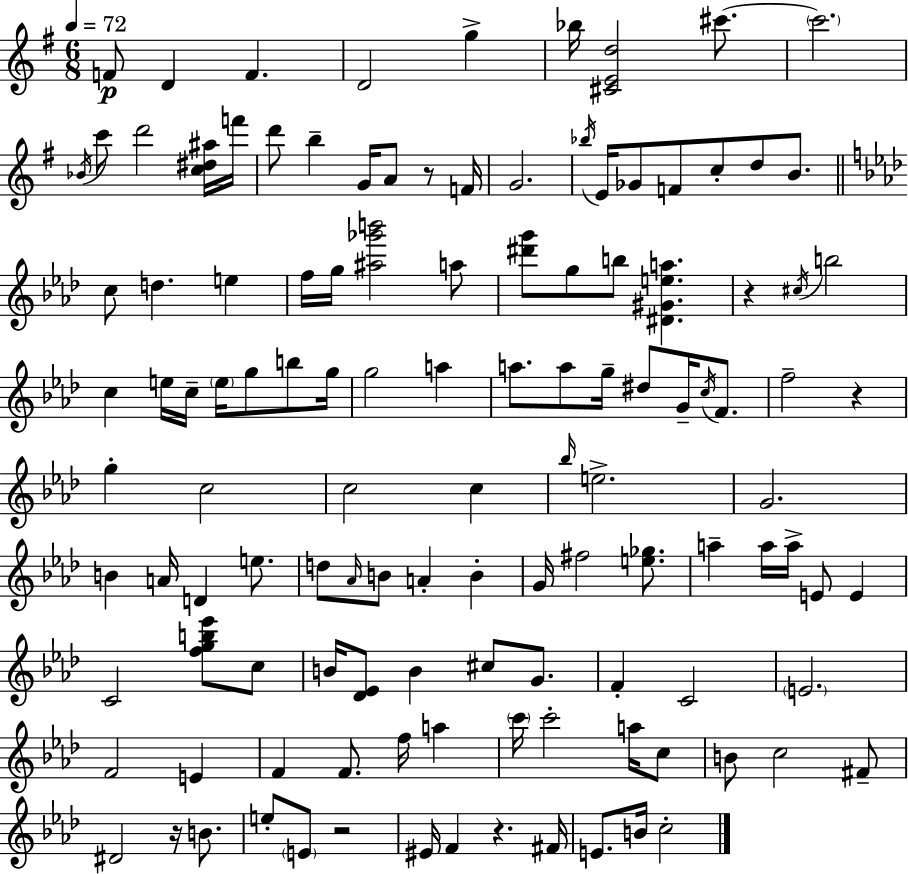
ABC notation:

X:1
T:
M:6/8
L:1/8
Q:1/4=72
K:Em
!p!=F D2 =F3 | D4 !accent!g2 | _b/2 [^CEd]4 ^c'3/2- | ^c'6 |
{/_B/2} c' d'4 [c^d^a]/2 =f'/2 | d' !tenuto!b2 G/2 A z =F/2 | G6 | {/_b/2} E/2 _G =F .c d =B3/2 ||
K:Ab
c =d3 =e2 | f/2 g/2 [^a_g'=b']4 =a | [^d'g'] g =b [^D^G=e=a]3 | z2 {/^c/2} =b4 |
c2 =e/2 !tenuto!c/2 =e/2 g =b g/2 | g4 =a2 | =a3/2 =a !tenuto!g/2 ^d !tenuto!G/2 {/c/2} F3/2 | !tenuto!f4 z2 |
.g2 c4 | c4 c2 | {b/2} !accent!=e6 | G6 |
=B2 =A/2 =D2 =e3/2 | =d {A/2} =B .=A2 .=B2 | G/2 ^f4 [=e_g]3/2 | !tenuto!=a2 =a/2 !accent!=a/2 =E =E2 |
C4 [fg=be'] c | =B/2 [DE] =B2 ^c G3/2 | .F2 C4 | =E6 |
F4 =E2 | F2 F3/2 f/2 =a2 | c'/2 .c'4 =a/2 c | =B c4 !tenuto!^F |
^D4 z/2 =B3/2 | .=e =E z4 | ^E/2 F2 z3 ^F/2 | =E3/2 =B/2 .c4 |]